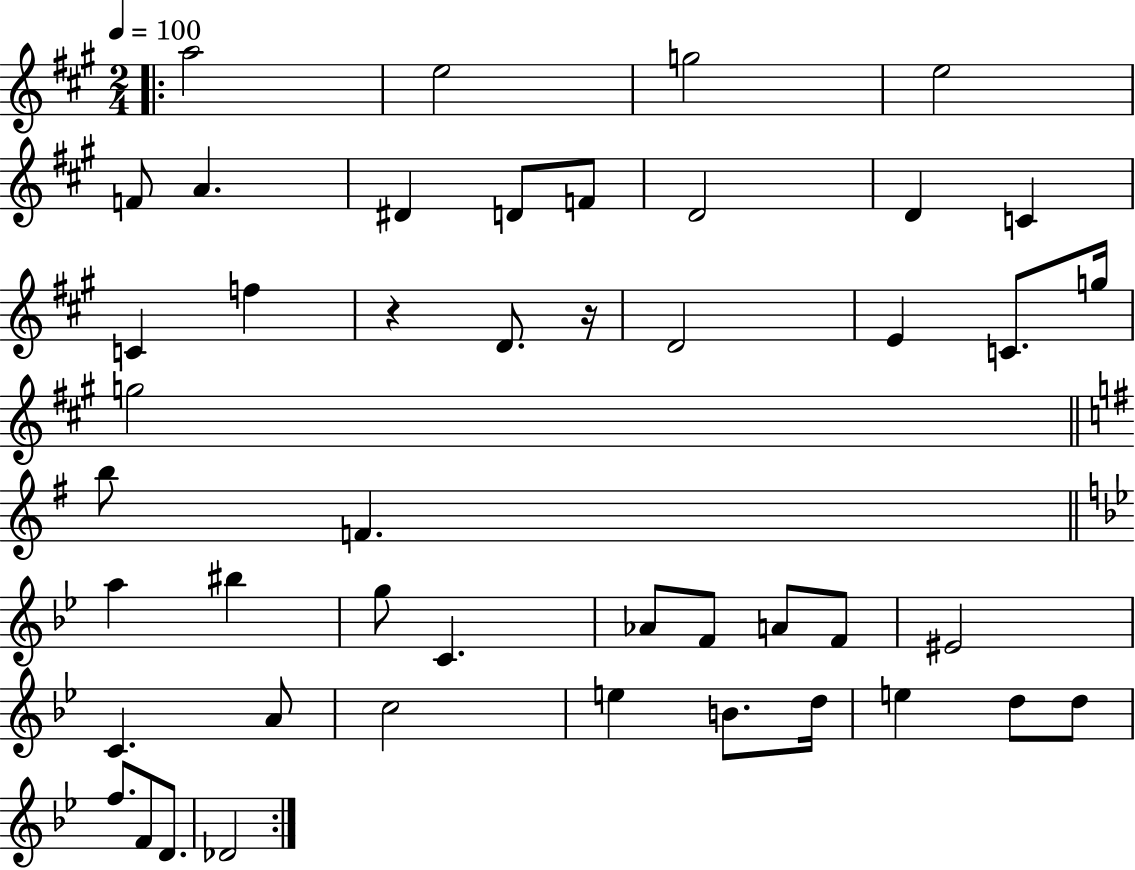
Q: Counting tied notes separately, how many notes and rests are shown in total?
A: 46